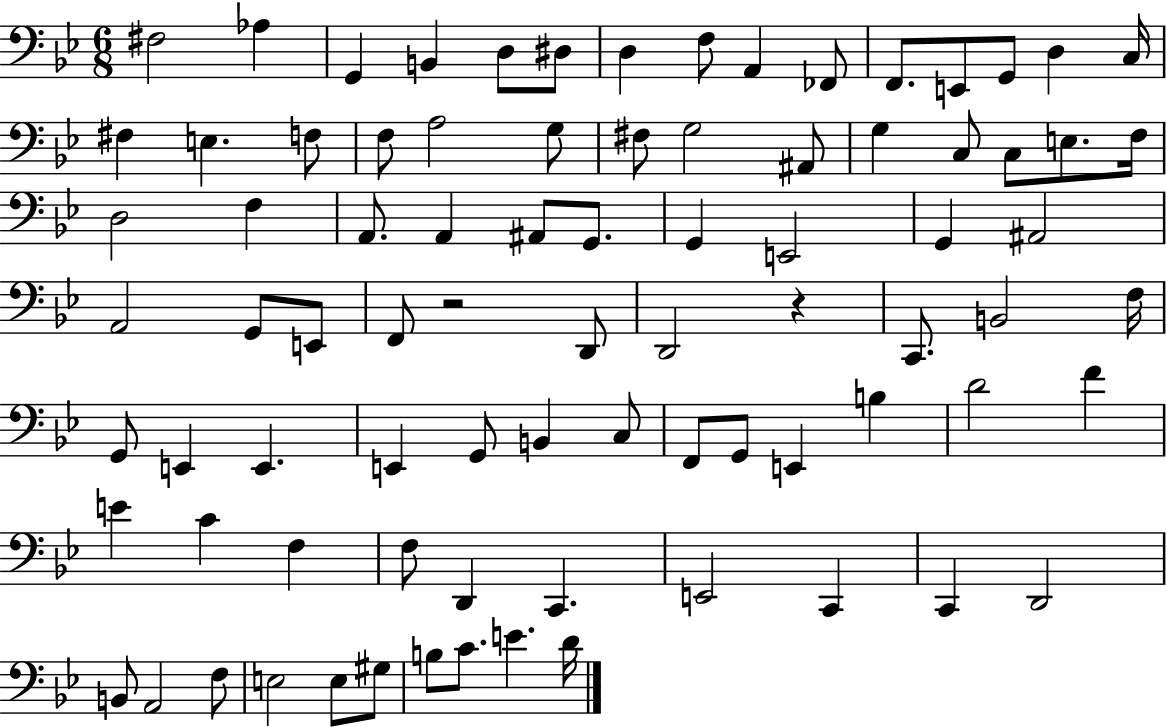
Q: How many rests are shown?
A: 2